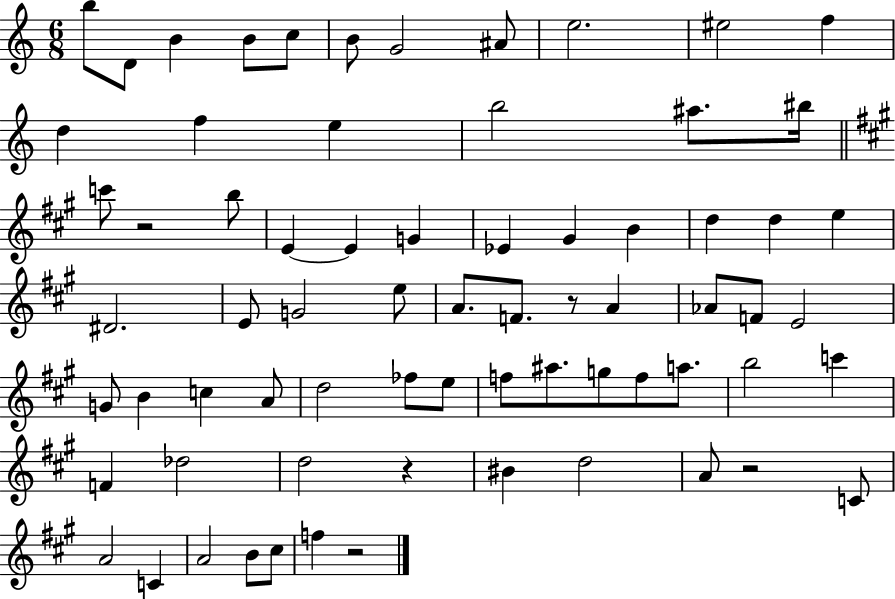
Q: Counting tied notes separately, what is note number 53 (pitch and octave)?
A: F4